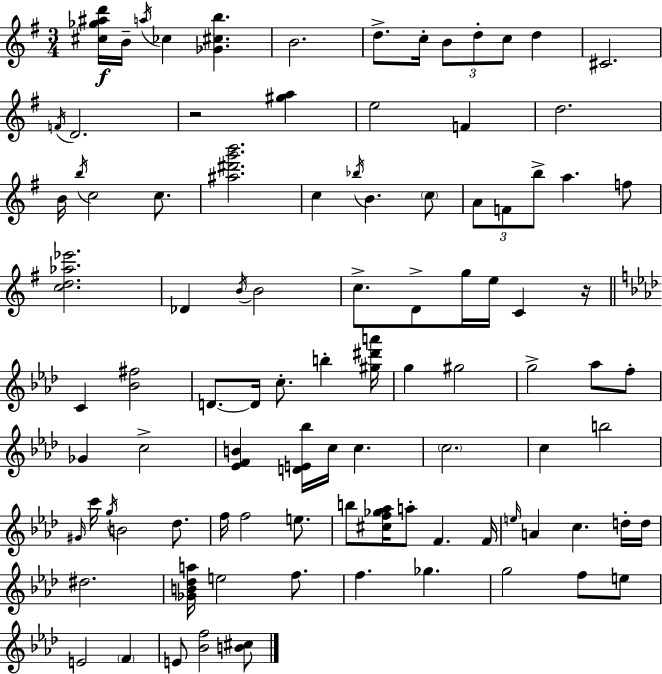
[C#5,Gb5,A#5,D6]/s B4/s {A5/s} Cb5/q [Gb4,C#5,B5]/q. B4/h. D5/e. C5/s 3(B4/e D5/e C5/e) D5/q C#4/h. {F4/s} D4/h. R/h [G#5,A5]/q E5/h F4/q D5/h. B4/s {B5/s} C5/h C5/e. [A#5,D#6,G6,B6]/h. C5/q {Bb5/s} B4/q. C5/e 3(A4/e F4/e B5/e) A5/q. F5/e [C5,D5,Ab5,Eb6]/h. Db4/q {B4/s} B4/h C5/e. D4/e G5/s E5/s C4/q R/s C4/q [Bb4,F#5]/h D4/e. D4/s C5/e. B5/q [G#5,D#6,A6]/s G5/q G#5/h G5/h Ab5/e F5/e Gb4/q C5/h [Eb4,F4,B4]/q [D4,E4,Bb5]/s C5/s C5/q. C5/h. C5/q B5/h {G#4/s} C6/s {G5/s} B4/h Db5/e. F5/s F5/h E5/e. B5/e [C#5,F5,Gb5,Ab5]/s A5/e F4/q. F4/s {E5/s} A4/q C5/q. D5/s D5/s D#5/h. [Gb4,B4,Db5,A5]/s E5/h F5/e. F5/q. Gb5/q. G5/h F5/e E5/e E4/h F4/q E4/e [Bb4,F5]/h [B4,C#5]/e